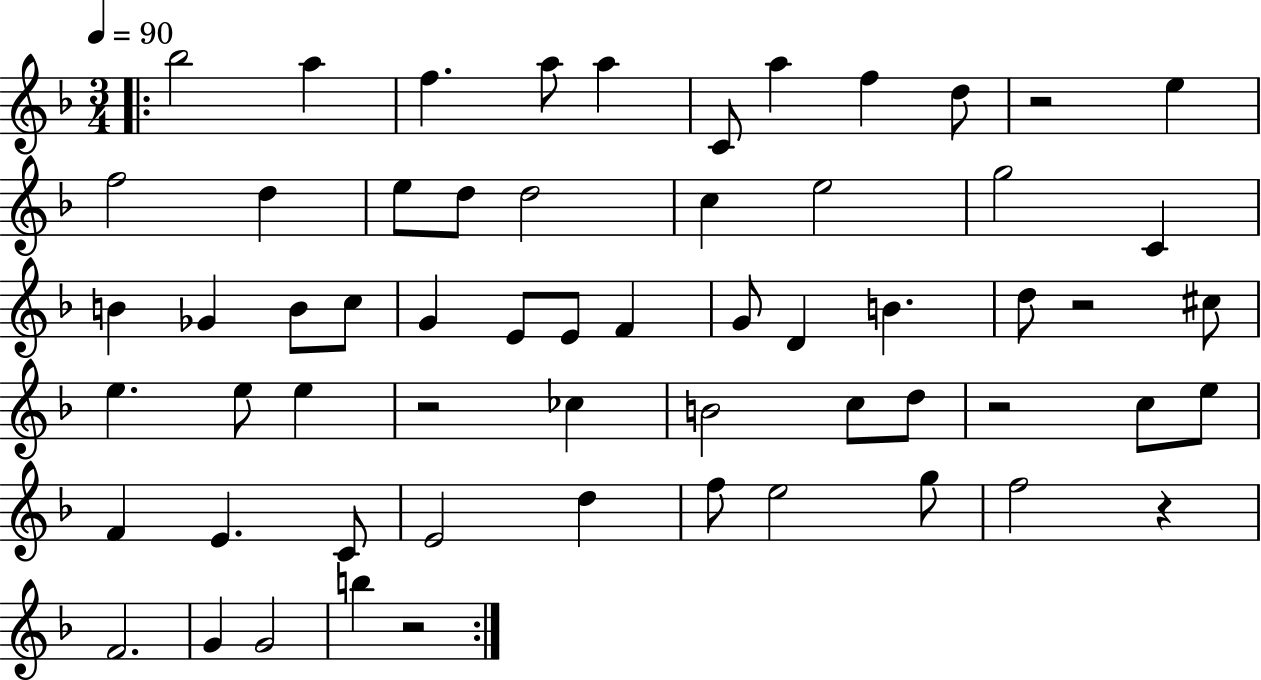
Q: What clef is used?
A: treble